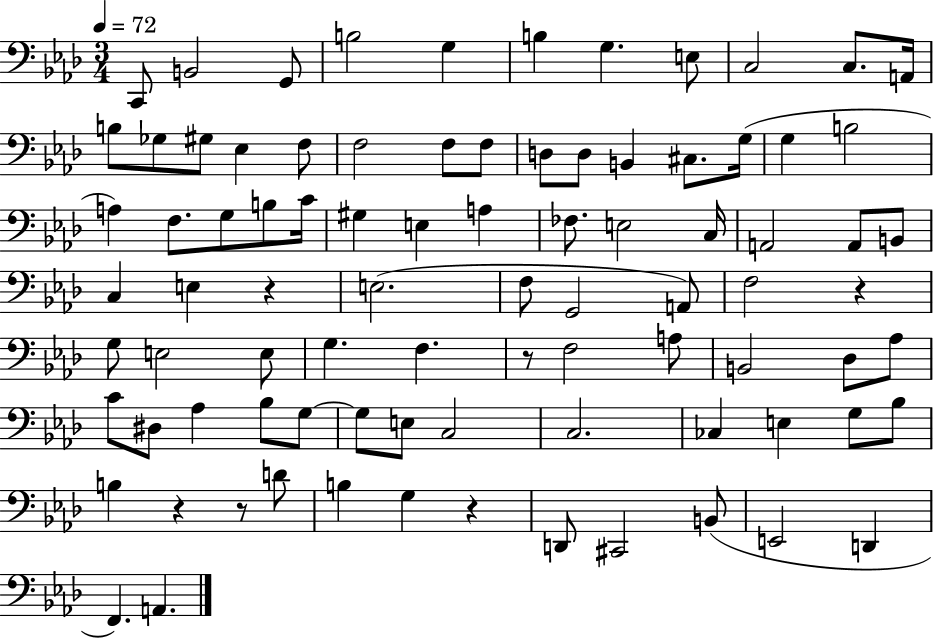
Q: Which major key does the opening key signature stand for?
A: Ab major